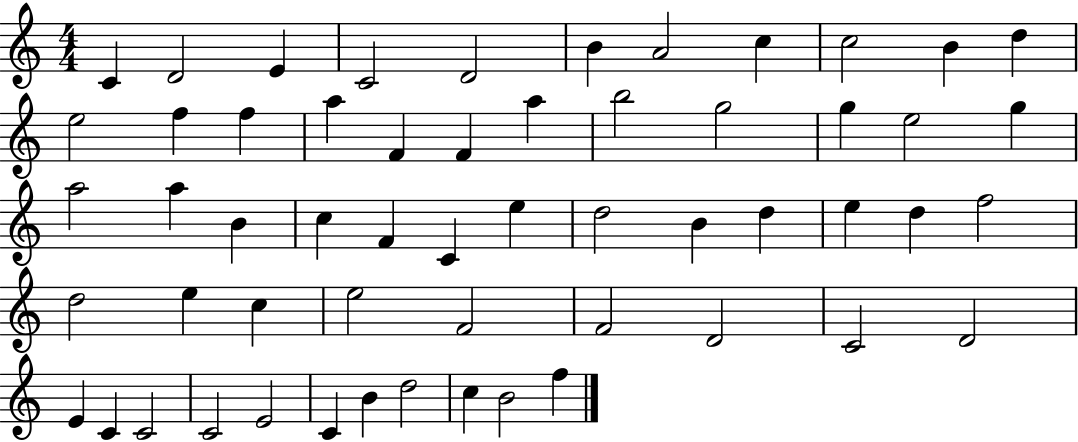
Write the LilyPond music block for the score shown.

{
  \clef treble
  \numericTimeSignature
  \time 4/4
  \key c \major
  c'4 d'2 e'4 | c'2 d'2 | b'4 a'2 c''4 | c''2 b'4 d''4 | \break e''2 f''4 f''4 | a''4 f'4 f'4 a''4 | b''2 g''2 | g''4 e''2 g''4 | \break a''2 a''4 b'4 | c''4 f'4 c'4 e''4 | d''2 b'4 d''4 | e''4 d''4 f''2 | \break d''2 e''4 c''4 | e''2 f'2 | f'2 d'2 | c'2 d'2 | \break e'4 c'4 c'2 | c'2 e'2 | c'4 b'4 d''2 | c''4 b'2 f''4 | \break \bar "|."
}